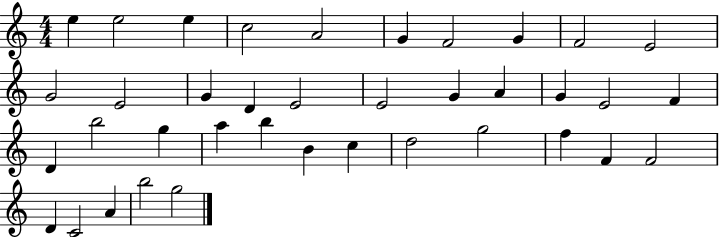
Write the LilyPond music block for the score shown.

{
  \clef treble
  \numericTimeSignature
  \time 4/4
  \key c \major
  e''4 e''2 e''4 | c''2 a'2 | g'4 f'2 g'4 | f'2 e'2 | \break g'2 e'2 | g'4 d'4 e'2 | e'2 g'4 a'4 | g'4 e'2 f'4 | \break d'4 b''2 g''4 | a''4 b''4 b'4 c''4 | d''2 g''2 | f''4 f'4 f'2 | \break d'4 c'2 a'4 | b''2 g''2 | \bar "|."
}